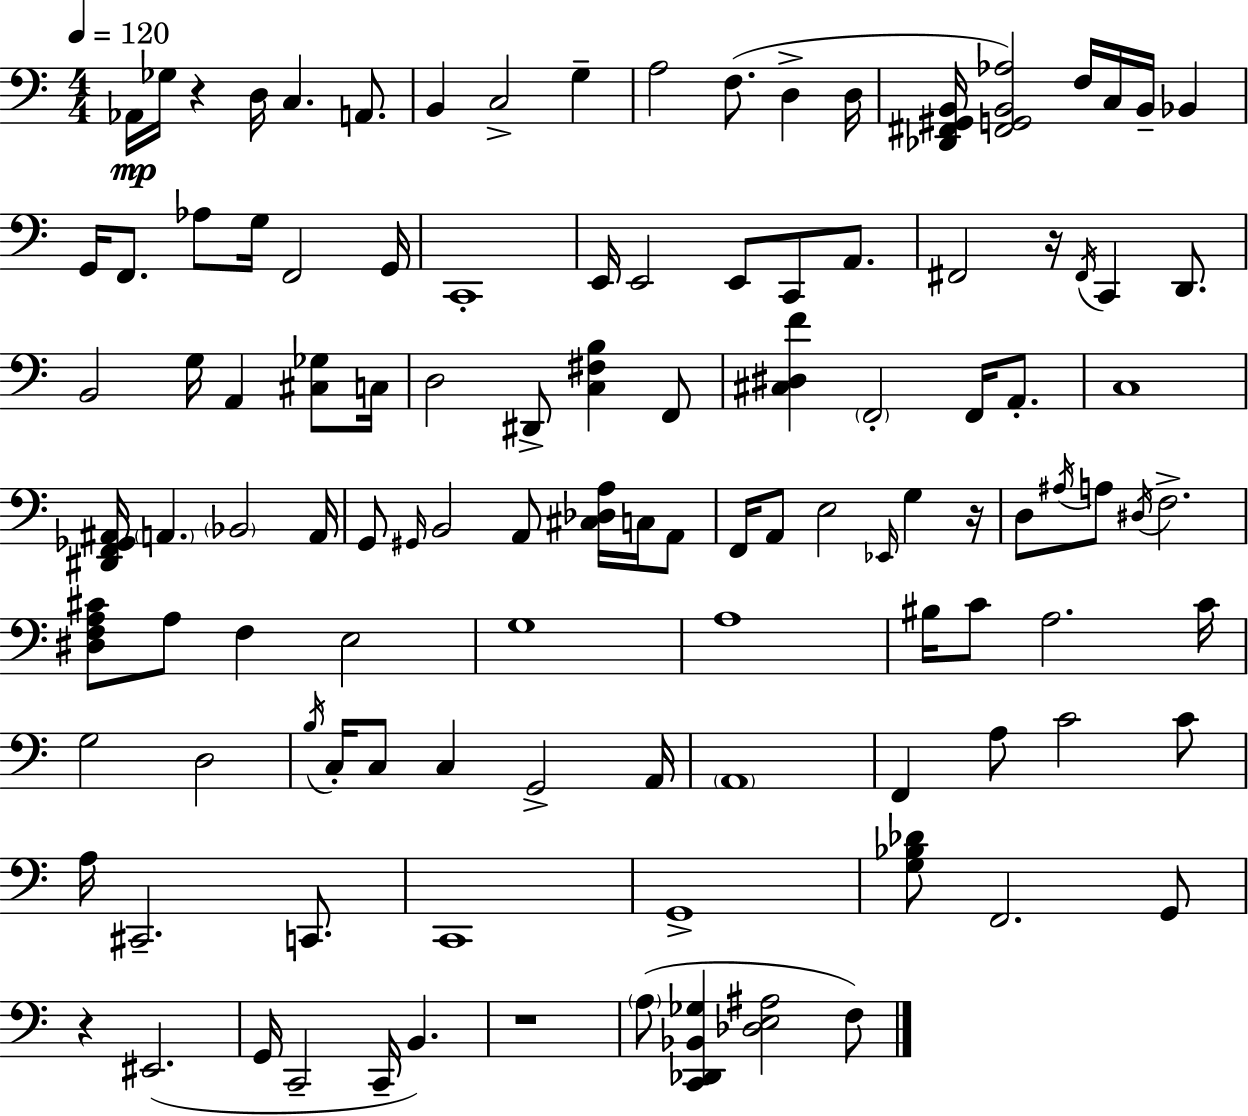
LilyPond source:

{
  \clef bass
  \numericTimeSignature
  \time 4/4
  \key a \minor
  \tempo 4 = 120
  aes,16\mp ges16 r4 d16 c4. a,8. | b,4 c2-> g4-- | a2 f8.( d4-> d16 | <des, fis, gis, b,>16 <fis, g, b, aes>2) f16 c16 b,16-- bes,4 | \break g,16 f,8. aes8 g16 f,2 g,16 | c,1-. | e,16 e,2 e,8 c,8 a,8. | fis,2 r16 \acciaccatura { fis,16 } c,4 d,8. | \break b,2 g16 a,4 <cis ges>8 c16 | d2 dis,8-> <c fis b>4 f,8 | <cis dis f'>4 \parenthesize f,2-. f,16 a,8.-. | c1 | \break <dis, f, ges, ais,>16 \parenthesize a,4. \parenthesize bes,2 a,16 | g,8 \grace { gis,16 } b,2 a,8 <cis des a>16 c16 a,8 | f,16 a,8 e2 \grace { ees,16 } g4 r16 | d8 \acciaccatura { ais16 } a8 \acciaccatura { dis16 } f2.-> | \break <dis f a cis'>8 a8 f4 e2 | g1 | a1 | bis16 c'8 a2. c'16 | \break g2 d2 | \acciaccatura { b16 } c16-. c8 c4 g,2-> a,16 | \parenthesize a,1 | f,4 a8 c'2 c'8 | \break a16 cis,2.-- c,8. | c,1 | g,1-> | <g bes des'>8 f,2. g,8 | \break r4 eis,2.( | g,16 c,2-- c,16-- b,4.) | r1 | \parenthesize a8( <c, des, bes, ges>4 <des e ais>2 f8) | \break \bar "|."
}